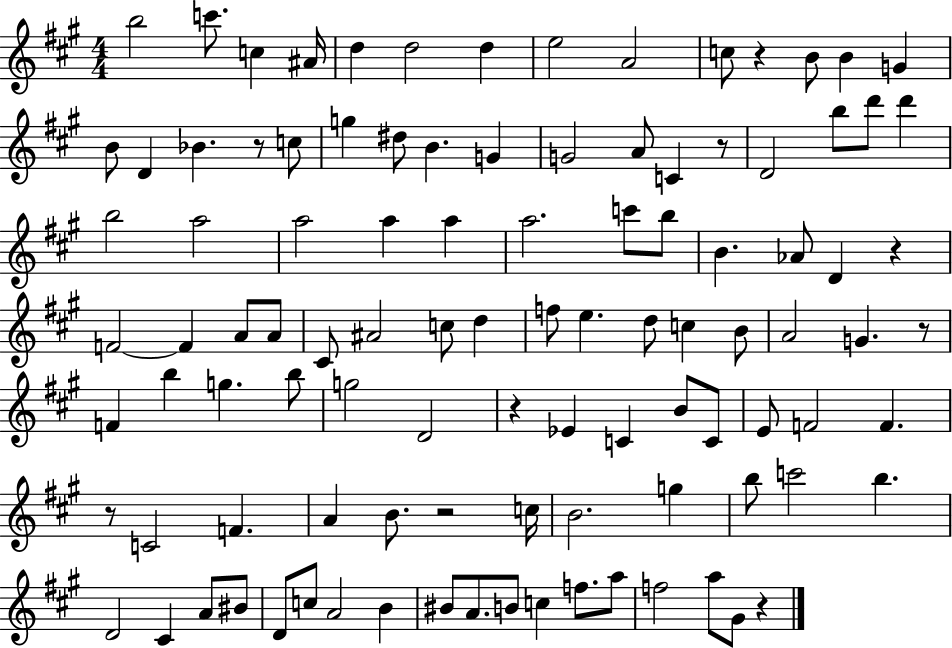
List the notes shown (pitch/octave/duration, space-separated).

B5/h C6/e. C5/q A#4/s D5/q D5/h D5/q E5/h A4/h C5/e R/q B4/e B4/q G4/q B4/e D4/q Bb4/q. R/e C5/e G5/q D#5/e B4/q. G4/q G4/h A4/e C4/q R/e D4/h B5/e D6/e D6/q B5/h A5/h A5/h A5/q A5/q A5/h. C6/e B5/e B4/q. Ab4/e D4/q R/q F4/h F4/q A4/e A4/e C#4/e A#4/h C5/e D5/q F5/e E5/q. D5/e C5/q B4/e A4/h G4/q. R/e F4/q B5/q G5/q. B5/e G5/h D4/h R/q Eb4/q C4/q B4/e C4/e E4/e F4/h F4/q. R/e C4/h F4/q. A4/q B4/e. R/h C5/s B4/h. G5/q B5/e C6/h B5/q. D4/h C#4/q A4/e B#4/e D4/e C5/e A4/h B4/q B#4/e A4/e. B4/e C5/q F5/e. A5/e F5/h A5/e G#4/e R/q